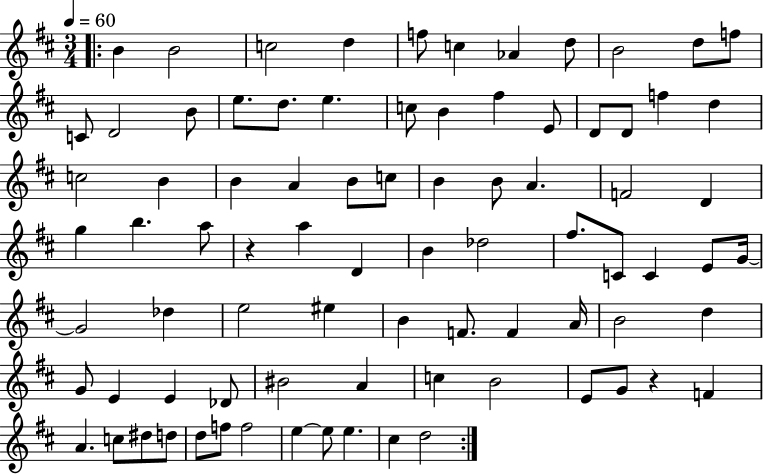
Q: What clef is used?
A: treble